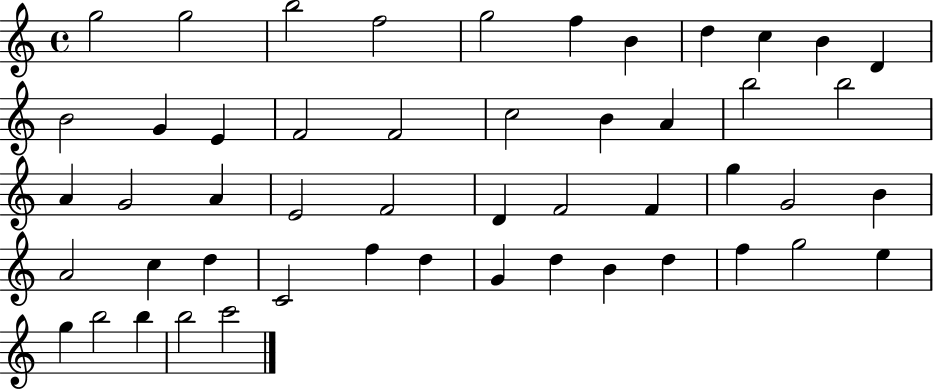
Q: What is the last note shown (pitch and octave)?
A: C6